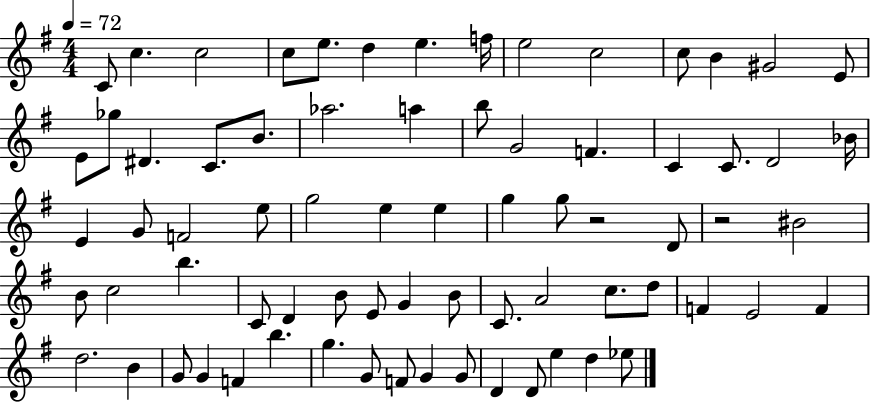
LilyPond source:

{
  \clef treble
  \numericTimeSignature
  \time 4/4
  \key g \major
  \tempo 4 = 72
  c'8 c''4. c''2 | c''8 e''8. d''4 e''4. f''16 | e''2 c''2 | c''8 b'4 gis'2 e'8 | \break e'8 ges''8 dis'4. c'8. b'8. | aes''2. a''4 | b''8 g'2 f'4. | c'4 c'8. d'2 bes'16 | \break e'4 g'8 f'2 e''8 | g''2 e''4 e''4 | g''4 g''8 r2 d'8 | r2 bis'2 | \break b'8 c''2 b''4. | c'8 d'4 b'8 e'8 g'4 b'8 | c'8. a'2 c''8. d''8 | f'4 e'2 f'4 | \break d''2. b'4 | g'8 g'4 f'4 b''4. | g''4. g'8 f'8 g'4 g'8 | d'4 d'8 e''4 d''4 ees''8 | \break \bar "|."
}